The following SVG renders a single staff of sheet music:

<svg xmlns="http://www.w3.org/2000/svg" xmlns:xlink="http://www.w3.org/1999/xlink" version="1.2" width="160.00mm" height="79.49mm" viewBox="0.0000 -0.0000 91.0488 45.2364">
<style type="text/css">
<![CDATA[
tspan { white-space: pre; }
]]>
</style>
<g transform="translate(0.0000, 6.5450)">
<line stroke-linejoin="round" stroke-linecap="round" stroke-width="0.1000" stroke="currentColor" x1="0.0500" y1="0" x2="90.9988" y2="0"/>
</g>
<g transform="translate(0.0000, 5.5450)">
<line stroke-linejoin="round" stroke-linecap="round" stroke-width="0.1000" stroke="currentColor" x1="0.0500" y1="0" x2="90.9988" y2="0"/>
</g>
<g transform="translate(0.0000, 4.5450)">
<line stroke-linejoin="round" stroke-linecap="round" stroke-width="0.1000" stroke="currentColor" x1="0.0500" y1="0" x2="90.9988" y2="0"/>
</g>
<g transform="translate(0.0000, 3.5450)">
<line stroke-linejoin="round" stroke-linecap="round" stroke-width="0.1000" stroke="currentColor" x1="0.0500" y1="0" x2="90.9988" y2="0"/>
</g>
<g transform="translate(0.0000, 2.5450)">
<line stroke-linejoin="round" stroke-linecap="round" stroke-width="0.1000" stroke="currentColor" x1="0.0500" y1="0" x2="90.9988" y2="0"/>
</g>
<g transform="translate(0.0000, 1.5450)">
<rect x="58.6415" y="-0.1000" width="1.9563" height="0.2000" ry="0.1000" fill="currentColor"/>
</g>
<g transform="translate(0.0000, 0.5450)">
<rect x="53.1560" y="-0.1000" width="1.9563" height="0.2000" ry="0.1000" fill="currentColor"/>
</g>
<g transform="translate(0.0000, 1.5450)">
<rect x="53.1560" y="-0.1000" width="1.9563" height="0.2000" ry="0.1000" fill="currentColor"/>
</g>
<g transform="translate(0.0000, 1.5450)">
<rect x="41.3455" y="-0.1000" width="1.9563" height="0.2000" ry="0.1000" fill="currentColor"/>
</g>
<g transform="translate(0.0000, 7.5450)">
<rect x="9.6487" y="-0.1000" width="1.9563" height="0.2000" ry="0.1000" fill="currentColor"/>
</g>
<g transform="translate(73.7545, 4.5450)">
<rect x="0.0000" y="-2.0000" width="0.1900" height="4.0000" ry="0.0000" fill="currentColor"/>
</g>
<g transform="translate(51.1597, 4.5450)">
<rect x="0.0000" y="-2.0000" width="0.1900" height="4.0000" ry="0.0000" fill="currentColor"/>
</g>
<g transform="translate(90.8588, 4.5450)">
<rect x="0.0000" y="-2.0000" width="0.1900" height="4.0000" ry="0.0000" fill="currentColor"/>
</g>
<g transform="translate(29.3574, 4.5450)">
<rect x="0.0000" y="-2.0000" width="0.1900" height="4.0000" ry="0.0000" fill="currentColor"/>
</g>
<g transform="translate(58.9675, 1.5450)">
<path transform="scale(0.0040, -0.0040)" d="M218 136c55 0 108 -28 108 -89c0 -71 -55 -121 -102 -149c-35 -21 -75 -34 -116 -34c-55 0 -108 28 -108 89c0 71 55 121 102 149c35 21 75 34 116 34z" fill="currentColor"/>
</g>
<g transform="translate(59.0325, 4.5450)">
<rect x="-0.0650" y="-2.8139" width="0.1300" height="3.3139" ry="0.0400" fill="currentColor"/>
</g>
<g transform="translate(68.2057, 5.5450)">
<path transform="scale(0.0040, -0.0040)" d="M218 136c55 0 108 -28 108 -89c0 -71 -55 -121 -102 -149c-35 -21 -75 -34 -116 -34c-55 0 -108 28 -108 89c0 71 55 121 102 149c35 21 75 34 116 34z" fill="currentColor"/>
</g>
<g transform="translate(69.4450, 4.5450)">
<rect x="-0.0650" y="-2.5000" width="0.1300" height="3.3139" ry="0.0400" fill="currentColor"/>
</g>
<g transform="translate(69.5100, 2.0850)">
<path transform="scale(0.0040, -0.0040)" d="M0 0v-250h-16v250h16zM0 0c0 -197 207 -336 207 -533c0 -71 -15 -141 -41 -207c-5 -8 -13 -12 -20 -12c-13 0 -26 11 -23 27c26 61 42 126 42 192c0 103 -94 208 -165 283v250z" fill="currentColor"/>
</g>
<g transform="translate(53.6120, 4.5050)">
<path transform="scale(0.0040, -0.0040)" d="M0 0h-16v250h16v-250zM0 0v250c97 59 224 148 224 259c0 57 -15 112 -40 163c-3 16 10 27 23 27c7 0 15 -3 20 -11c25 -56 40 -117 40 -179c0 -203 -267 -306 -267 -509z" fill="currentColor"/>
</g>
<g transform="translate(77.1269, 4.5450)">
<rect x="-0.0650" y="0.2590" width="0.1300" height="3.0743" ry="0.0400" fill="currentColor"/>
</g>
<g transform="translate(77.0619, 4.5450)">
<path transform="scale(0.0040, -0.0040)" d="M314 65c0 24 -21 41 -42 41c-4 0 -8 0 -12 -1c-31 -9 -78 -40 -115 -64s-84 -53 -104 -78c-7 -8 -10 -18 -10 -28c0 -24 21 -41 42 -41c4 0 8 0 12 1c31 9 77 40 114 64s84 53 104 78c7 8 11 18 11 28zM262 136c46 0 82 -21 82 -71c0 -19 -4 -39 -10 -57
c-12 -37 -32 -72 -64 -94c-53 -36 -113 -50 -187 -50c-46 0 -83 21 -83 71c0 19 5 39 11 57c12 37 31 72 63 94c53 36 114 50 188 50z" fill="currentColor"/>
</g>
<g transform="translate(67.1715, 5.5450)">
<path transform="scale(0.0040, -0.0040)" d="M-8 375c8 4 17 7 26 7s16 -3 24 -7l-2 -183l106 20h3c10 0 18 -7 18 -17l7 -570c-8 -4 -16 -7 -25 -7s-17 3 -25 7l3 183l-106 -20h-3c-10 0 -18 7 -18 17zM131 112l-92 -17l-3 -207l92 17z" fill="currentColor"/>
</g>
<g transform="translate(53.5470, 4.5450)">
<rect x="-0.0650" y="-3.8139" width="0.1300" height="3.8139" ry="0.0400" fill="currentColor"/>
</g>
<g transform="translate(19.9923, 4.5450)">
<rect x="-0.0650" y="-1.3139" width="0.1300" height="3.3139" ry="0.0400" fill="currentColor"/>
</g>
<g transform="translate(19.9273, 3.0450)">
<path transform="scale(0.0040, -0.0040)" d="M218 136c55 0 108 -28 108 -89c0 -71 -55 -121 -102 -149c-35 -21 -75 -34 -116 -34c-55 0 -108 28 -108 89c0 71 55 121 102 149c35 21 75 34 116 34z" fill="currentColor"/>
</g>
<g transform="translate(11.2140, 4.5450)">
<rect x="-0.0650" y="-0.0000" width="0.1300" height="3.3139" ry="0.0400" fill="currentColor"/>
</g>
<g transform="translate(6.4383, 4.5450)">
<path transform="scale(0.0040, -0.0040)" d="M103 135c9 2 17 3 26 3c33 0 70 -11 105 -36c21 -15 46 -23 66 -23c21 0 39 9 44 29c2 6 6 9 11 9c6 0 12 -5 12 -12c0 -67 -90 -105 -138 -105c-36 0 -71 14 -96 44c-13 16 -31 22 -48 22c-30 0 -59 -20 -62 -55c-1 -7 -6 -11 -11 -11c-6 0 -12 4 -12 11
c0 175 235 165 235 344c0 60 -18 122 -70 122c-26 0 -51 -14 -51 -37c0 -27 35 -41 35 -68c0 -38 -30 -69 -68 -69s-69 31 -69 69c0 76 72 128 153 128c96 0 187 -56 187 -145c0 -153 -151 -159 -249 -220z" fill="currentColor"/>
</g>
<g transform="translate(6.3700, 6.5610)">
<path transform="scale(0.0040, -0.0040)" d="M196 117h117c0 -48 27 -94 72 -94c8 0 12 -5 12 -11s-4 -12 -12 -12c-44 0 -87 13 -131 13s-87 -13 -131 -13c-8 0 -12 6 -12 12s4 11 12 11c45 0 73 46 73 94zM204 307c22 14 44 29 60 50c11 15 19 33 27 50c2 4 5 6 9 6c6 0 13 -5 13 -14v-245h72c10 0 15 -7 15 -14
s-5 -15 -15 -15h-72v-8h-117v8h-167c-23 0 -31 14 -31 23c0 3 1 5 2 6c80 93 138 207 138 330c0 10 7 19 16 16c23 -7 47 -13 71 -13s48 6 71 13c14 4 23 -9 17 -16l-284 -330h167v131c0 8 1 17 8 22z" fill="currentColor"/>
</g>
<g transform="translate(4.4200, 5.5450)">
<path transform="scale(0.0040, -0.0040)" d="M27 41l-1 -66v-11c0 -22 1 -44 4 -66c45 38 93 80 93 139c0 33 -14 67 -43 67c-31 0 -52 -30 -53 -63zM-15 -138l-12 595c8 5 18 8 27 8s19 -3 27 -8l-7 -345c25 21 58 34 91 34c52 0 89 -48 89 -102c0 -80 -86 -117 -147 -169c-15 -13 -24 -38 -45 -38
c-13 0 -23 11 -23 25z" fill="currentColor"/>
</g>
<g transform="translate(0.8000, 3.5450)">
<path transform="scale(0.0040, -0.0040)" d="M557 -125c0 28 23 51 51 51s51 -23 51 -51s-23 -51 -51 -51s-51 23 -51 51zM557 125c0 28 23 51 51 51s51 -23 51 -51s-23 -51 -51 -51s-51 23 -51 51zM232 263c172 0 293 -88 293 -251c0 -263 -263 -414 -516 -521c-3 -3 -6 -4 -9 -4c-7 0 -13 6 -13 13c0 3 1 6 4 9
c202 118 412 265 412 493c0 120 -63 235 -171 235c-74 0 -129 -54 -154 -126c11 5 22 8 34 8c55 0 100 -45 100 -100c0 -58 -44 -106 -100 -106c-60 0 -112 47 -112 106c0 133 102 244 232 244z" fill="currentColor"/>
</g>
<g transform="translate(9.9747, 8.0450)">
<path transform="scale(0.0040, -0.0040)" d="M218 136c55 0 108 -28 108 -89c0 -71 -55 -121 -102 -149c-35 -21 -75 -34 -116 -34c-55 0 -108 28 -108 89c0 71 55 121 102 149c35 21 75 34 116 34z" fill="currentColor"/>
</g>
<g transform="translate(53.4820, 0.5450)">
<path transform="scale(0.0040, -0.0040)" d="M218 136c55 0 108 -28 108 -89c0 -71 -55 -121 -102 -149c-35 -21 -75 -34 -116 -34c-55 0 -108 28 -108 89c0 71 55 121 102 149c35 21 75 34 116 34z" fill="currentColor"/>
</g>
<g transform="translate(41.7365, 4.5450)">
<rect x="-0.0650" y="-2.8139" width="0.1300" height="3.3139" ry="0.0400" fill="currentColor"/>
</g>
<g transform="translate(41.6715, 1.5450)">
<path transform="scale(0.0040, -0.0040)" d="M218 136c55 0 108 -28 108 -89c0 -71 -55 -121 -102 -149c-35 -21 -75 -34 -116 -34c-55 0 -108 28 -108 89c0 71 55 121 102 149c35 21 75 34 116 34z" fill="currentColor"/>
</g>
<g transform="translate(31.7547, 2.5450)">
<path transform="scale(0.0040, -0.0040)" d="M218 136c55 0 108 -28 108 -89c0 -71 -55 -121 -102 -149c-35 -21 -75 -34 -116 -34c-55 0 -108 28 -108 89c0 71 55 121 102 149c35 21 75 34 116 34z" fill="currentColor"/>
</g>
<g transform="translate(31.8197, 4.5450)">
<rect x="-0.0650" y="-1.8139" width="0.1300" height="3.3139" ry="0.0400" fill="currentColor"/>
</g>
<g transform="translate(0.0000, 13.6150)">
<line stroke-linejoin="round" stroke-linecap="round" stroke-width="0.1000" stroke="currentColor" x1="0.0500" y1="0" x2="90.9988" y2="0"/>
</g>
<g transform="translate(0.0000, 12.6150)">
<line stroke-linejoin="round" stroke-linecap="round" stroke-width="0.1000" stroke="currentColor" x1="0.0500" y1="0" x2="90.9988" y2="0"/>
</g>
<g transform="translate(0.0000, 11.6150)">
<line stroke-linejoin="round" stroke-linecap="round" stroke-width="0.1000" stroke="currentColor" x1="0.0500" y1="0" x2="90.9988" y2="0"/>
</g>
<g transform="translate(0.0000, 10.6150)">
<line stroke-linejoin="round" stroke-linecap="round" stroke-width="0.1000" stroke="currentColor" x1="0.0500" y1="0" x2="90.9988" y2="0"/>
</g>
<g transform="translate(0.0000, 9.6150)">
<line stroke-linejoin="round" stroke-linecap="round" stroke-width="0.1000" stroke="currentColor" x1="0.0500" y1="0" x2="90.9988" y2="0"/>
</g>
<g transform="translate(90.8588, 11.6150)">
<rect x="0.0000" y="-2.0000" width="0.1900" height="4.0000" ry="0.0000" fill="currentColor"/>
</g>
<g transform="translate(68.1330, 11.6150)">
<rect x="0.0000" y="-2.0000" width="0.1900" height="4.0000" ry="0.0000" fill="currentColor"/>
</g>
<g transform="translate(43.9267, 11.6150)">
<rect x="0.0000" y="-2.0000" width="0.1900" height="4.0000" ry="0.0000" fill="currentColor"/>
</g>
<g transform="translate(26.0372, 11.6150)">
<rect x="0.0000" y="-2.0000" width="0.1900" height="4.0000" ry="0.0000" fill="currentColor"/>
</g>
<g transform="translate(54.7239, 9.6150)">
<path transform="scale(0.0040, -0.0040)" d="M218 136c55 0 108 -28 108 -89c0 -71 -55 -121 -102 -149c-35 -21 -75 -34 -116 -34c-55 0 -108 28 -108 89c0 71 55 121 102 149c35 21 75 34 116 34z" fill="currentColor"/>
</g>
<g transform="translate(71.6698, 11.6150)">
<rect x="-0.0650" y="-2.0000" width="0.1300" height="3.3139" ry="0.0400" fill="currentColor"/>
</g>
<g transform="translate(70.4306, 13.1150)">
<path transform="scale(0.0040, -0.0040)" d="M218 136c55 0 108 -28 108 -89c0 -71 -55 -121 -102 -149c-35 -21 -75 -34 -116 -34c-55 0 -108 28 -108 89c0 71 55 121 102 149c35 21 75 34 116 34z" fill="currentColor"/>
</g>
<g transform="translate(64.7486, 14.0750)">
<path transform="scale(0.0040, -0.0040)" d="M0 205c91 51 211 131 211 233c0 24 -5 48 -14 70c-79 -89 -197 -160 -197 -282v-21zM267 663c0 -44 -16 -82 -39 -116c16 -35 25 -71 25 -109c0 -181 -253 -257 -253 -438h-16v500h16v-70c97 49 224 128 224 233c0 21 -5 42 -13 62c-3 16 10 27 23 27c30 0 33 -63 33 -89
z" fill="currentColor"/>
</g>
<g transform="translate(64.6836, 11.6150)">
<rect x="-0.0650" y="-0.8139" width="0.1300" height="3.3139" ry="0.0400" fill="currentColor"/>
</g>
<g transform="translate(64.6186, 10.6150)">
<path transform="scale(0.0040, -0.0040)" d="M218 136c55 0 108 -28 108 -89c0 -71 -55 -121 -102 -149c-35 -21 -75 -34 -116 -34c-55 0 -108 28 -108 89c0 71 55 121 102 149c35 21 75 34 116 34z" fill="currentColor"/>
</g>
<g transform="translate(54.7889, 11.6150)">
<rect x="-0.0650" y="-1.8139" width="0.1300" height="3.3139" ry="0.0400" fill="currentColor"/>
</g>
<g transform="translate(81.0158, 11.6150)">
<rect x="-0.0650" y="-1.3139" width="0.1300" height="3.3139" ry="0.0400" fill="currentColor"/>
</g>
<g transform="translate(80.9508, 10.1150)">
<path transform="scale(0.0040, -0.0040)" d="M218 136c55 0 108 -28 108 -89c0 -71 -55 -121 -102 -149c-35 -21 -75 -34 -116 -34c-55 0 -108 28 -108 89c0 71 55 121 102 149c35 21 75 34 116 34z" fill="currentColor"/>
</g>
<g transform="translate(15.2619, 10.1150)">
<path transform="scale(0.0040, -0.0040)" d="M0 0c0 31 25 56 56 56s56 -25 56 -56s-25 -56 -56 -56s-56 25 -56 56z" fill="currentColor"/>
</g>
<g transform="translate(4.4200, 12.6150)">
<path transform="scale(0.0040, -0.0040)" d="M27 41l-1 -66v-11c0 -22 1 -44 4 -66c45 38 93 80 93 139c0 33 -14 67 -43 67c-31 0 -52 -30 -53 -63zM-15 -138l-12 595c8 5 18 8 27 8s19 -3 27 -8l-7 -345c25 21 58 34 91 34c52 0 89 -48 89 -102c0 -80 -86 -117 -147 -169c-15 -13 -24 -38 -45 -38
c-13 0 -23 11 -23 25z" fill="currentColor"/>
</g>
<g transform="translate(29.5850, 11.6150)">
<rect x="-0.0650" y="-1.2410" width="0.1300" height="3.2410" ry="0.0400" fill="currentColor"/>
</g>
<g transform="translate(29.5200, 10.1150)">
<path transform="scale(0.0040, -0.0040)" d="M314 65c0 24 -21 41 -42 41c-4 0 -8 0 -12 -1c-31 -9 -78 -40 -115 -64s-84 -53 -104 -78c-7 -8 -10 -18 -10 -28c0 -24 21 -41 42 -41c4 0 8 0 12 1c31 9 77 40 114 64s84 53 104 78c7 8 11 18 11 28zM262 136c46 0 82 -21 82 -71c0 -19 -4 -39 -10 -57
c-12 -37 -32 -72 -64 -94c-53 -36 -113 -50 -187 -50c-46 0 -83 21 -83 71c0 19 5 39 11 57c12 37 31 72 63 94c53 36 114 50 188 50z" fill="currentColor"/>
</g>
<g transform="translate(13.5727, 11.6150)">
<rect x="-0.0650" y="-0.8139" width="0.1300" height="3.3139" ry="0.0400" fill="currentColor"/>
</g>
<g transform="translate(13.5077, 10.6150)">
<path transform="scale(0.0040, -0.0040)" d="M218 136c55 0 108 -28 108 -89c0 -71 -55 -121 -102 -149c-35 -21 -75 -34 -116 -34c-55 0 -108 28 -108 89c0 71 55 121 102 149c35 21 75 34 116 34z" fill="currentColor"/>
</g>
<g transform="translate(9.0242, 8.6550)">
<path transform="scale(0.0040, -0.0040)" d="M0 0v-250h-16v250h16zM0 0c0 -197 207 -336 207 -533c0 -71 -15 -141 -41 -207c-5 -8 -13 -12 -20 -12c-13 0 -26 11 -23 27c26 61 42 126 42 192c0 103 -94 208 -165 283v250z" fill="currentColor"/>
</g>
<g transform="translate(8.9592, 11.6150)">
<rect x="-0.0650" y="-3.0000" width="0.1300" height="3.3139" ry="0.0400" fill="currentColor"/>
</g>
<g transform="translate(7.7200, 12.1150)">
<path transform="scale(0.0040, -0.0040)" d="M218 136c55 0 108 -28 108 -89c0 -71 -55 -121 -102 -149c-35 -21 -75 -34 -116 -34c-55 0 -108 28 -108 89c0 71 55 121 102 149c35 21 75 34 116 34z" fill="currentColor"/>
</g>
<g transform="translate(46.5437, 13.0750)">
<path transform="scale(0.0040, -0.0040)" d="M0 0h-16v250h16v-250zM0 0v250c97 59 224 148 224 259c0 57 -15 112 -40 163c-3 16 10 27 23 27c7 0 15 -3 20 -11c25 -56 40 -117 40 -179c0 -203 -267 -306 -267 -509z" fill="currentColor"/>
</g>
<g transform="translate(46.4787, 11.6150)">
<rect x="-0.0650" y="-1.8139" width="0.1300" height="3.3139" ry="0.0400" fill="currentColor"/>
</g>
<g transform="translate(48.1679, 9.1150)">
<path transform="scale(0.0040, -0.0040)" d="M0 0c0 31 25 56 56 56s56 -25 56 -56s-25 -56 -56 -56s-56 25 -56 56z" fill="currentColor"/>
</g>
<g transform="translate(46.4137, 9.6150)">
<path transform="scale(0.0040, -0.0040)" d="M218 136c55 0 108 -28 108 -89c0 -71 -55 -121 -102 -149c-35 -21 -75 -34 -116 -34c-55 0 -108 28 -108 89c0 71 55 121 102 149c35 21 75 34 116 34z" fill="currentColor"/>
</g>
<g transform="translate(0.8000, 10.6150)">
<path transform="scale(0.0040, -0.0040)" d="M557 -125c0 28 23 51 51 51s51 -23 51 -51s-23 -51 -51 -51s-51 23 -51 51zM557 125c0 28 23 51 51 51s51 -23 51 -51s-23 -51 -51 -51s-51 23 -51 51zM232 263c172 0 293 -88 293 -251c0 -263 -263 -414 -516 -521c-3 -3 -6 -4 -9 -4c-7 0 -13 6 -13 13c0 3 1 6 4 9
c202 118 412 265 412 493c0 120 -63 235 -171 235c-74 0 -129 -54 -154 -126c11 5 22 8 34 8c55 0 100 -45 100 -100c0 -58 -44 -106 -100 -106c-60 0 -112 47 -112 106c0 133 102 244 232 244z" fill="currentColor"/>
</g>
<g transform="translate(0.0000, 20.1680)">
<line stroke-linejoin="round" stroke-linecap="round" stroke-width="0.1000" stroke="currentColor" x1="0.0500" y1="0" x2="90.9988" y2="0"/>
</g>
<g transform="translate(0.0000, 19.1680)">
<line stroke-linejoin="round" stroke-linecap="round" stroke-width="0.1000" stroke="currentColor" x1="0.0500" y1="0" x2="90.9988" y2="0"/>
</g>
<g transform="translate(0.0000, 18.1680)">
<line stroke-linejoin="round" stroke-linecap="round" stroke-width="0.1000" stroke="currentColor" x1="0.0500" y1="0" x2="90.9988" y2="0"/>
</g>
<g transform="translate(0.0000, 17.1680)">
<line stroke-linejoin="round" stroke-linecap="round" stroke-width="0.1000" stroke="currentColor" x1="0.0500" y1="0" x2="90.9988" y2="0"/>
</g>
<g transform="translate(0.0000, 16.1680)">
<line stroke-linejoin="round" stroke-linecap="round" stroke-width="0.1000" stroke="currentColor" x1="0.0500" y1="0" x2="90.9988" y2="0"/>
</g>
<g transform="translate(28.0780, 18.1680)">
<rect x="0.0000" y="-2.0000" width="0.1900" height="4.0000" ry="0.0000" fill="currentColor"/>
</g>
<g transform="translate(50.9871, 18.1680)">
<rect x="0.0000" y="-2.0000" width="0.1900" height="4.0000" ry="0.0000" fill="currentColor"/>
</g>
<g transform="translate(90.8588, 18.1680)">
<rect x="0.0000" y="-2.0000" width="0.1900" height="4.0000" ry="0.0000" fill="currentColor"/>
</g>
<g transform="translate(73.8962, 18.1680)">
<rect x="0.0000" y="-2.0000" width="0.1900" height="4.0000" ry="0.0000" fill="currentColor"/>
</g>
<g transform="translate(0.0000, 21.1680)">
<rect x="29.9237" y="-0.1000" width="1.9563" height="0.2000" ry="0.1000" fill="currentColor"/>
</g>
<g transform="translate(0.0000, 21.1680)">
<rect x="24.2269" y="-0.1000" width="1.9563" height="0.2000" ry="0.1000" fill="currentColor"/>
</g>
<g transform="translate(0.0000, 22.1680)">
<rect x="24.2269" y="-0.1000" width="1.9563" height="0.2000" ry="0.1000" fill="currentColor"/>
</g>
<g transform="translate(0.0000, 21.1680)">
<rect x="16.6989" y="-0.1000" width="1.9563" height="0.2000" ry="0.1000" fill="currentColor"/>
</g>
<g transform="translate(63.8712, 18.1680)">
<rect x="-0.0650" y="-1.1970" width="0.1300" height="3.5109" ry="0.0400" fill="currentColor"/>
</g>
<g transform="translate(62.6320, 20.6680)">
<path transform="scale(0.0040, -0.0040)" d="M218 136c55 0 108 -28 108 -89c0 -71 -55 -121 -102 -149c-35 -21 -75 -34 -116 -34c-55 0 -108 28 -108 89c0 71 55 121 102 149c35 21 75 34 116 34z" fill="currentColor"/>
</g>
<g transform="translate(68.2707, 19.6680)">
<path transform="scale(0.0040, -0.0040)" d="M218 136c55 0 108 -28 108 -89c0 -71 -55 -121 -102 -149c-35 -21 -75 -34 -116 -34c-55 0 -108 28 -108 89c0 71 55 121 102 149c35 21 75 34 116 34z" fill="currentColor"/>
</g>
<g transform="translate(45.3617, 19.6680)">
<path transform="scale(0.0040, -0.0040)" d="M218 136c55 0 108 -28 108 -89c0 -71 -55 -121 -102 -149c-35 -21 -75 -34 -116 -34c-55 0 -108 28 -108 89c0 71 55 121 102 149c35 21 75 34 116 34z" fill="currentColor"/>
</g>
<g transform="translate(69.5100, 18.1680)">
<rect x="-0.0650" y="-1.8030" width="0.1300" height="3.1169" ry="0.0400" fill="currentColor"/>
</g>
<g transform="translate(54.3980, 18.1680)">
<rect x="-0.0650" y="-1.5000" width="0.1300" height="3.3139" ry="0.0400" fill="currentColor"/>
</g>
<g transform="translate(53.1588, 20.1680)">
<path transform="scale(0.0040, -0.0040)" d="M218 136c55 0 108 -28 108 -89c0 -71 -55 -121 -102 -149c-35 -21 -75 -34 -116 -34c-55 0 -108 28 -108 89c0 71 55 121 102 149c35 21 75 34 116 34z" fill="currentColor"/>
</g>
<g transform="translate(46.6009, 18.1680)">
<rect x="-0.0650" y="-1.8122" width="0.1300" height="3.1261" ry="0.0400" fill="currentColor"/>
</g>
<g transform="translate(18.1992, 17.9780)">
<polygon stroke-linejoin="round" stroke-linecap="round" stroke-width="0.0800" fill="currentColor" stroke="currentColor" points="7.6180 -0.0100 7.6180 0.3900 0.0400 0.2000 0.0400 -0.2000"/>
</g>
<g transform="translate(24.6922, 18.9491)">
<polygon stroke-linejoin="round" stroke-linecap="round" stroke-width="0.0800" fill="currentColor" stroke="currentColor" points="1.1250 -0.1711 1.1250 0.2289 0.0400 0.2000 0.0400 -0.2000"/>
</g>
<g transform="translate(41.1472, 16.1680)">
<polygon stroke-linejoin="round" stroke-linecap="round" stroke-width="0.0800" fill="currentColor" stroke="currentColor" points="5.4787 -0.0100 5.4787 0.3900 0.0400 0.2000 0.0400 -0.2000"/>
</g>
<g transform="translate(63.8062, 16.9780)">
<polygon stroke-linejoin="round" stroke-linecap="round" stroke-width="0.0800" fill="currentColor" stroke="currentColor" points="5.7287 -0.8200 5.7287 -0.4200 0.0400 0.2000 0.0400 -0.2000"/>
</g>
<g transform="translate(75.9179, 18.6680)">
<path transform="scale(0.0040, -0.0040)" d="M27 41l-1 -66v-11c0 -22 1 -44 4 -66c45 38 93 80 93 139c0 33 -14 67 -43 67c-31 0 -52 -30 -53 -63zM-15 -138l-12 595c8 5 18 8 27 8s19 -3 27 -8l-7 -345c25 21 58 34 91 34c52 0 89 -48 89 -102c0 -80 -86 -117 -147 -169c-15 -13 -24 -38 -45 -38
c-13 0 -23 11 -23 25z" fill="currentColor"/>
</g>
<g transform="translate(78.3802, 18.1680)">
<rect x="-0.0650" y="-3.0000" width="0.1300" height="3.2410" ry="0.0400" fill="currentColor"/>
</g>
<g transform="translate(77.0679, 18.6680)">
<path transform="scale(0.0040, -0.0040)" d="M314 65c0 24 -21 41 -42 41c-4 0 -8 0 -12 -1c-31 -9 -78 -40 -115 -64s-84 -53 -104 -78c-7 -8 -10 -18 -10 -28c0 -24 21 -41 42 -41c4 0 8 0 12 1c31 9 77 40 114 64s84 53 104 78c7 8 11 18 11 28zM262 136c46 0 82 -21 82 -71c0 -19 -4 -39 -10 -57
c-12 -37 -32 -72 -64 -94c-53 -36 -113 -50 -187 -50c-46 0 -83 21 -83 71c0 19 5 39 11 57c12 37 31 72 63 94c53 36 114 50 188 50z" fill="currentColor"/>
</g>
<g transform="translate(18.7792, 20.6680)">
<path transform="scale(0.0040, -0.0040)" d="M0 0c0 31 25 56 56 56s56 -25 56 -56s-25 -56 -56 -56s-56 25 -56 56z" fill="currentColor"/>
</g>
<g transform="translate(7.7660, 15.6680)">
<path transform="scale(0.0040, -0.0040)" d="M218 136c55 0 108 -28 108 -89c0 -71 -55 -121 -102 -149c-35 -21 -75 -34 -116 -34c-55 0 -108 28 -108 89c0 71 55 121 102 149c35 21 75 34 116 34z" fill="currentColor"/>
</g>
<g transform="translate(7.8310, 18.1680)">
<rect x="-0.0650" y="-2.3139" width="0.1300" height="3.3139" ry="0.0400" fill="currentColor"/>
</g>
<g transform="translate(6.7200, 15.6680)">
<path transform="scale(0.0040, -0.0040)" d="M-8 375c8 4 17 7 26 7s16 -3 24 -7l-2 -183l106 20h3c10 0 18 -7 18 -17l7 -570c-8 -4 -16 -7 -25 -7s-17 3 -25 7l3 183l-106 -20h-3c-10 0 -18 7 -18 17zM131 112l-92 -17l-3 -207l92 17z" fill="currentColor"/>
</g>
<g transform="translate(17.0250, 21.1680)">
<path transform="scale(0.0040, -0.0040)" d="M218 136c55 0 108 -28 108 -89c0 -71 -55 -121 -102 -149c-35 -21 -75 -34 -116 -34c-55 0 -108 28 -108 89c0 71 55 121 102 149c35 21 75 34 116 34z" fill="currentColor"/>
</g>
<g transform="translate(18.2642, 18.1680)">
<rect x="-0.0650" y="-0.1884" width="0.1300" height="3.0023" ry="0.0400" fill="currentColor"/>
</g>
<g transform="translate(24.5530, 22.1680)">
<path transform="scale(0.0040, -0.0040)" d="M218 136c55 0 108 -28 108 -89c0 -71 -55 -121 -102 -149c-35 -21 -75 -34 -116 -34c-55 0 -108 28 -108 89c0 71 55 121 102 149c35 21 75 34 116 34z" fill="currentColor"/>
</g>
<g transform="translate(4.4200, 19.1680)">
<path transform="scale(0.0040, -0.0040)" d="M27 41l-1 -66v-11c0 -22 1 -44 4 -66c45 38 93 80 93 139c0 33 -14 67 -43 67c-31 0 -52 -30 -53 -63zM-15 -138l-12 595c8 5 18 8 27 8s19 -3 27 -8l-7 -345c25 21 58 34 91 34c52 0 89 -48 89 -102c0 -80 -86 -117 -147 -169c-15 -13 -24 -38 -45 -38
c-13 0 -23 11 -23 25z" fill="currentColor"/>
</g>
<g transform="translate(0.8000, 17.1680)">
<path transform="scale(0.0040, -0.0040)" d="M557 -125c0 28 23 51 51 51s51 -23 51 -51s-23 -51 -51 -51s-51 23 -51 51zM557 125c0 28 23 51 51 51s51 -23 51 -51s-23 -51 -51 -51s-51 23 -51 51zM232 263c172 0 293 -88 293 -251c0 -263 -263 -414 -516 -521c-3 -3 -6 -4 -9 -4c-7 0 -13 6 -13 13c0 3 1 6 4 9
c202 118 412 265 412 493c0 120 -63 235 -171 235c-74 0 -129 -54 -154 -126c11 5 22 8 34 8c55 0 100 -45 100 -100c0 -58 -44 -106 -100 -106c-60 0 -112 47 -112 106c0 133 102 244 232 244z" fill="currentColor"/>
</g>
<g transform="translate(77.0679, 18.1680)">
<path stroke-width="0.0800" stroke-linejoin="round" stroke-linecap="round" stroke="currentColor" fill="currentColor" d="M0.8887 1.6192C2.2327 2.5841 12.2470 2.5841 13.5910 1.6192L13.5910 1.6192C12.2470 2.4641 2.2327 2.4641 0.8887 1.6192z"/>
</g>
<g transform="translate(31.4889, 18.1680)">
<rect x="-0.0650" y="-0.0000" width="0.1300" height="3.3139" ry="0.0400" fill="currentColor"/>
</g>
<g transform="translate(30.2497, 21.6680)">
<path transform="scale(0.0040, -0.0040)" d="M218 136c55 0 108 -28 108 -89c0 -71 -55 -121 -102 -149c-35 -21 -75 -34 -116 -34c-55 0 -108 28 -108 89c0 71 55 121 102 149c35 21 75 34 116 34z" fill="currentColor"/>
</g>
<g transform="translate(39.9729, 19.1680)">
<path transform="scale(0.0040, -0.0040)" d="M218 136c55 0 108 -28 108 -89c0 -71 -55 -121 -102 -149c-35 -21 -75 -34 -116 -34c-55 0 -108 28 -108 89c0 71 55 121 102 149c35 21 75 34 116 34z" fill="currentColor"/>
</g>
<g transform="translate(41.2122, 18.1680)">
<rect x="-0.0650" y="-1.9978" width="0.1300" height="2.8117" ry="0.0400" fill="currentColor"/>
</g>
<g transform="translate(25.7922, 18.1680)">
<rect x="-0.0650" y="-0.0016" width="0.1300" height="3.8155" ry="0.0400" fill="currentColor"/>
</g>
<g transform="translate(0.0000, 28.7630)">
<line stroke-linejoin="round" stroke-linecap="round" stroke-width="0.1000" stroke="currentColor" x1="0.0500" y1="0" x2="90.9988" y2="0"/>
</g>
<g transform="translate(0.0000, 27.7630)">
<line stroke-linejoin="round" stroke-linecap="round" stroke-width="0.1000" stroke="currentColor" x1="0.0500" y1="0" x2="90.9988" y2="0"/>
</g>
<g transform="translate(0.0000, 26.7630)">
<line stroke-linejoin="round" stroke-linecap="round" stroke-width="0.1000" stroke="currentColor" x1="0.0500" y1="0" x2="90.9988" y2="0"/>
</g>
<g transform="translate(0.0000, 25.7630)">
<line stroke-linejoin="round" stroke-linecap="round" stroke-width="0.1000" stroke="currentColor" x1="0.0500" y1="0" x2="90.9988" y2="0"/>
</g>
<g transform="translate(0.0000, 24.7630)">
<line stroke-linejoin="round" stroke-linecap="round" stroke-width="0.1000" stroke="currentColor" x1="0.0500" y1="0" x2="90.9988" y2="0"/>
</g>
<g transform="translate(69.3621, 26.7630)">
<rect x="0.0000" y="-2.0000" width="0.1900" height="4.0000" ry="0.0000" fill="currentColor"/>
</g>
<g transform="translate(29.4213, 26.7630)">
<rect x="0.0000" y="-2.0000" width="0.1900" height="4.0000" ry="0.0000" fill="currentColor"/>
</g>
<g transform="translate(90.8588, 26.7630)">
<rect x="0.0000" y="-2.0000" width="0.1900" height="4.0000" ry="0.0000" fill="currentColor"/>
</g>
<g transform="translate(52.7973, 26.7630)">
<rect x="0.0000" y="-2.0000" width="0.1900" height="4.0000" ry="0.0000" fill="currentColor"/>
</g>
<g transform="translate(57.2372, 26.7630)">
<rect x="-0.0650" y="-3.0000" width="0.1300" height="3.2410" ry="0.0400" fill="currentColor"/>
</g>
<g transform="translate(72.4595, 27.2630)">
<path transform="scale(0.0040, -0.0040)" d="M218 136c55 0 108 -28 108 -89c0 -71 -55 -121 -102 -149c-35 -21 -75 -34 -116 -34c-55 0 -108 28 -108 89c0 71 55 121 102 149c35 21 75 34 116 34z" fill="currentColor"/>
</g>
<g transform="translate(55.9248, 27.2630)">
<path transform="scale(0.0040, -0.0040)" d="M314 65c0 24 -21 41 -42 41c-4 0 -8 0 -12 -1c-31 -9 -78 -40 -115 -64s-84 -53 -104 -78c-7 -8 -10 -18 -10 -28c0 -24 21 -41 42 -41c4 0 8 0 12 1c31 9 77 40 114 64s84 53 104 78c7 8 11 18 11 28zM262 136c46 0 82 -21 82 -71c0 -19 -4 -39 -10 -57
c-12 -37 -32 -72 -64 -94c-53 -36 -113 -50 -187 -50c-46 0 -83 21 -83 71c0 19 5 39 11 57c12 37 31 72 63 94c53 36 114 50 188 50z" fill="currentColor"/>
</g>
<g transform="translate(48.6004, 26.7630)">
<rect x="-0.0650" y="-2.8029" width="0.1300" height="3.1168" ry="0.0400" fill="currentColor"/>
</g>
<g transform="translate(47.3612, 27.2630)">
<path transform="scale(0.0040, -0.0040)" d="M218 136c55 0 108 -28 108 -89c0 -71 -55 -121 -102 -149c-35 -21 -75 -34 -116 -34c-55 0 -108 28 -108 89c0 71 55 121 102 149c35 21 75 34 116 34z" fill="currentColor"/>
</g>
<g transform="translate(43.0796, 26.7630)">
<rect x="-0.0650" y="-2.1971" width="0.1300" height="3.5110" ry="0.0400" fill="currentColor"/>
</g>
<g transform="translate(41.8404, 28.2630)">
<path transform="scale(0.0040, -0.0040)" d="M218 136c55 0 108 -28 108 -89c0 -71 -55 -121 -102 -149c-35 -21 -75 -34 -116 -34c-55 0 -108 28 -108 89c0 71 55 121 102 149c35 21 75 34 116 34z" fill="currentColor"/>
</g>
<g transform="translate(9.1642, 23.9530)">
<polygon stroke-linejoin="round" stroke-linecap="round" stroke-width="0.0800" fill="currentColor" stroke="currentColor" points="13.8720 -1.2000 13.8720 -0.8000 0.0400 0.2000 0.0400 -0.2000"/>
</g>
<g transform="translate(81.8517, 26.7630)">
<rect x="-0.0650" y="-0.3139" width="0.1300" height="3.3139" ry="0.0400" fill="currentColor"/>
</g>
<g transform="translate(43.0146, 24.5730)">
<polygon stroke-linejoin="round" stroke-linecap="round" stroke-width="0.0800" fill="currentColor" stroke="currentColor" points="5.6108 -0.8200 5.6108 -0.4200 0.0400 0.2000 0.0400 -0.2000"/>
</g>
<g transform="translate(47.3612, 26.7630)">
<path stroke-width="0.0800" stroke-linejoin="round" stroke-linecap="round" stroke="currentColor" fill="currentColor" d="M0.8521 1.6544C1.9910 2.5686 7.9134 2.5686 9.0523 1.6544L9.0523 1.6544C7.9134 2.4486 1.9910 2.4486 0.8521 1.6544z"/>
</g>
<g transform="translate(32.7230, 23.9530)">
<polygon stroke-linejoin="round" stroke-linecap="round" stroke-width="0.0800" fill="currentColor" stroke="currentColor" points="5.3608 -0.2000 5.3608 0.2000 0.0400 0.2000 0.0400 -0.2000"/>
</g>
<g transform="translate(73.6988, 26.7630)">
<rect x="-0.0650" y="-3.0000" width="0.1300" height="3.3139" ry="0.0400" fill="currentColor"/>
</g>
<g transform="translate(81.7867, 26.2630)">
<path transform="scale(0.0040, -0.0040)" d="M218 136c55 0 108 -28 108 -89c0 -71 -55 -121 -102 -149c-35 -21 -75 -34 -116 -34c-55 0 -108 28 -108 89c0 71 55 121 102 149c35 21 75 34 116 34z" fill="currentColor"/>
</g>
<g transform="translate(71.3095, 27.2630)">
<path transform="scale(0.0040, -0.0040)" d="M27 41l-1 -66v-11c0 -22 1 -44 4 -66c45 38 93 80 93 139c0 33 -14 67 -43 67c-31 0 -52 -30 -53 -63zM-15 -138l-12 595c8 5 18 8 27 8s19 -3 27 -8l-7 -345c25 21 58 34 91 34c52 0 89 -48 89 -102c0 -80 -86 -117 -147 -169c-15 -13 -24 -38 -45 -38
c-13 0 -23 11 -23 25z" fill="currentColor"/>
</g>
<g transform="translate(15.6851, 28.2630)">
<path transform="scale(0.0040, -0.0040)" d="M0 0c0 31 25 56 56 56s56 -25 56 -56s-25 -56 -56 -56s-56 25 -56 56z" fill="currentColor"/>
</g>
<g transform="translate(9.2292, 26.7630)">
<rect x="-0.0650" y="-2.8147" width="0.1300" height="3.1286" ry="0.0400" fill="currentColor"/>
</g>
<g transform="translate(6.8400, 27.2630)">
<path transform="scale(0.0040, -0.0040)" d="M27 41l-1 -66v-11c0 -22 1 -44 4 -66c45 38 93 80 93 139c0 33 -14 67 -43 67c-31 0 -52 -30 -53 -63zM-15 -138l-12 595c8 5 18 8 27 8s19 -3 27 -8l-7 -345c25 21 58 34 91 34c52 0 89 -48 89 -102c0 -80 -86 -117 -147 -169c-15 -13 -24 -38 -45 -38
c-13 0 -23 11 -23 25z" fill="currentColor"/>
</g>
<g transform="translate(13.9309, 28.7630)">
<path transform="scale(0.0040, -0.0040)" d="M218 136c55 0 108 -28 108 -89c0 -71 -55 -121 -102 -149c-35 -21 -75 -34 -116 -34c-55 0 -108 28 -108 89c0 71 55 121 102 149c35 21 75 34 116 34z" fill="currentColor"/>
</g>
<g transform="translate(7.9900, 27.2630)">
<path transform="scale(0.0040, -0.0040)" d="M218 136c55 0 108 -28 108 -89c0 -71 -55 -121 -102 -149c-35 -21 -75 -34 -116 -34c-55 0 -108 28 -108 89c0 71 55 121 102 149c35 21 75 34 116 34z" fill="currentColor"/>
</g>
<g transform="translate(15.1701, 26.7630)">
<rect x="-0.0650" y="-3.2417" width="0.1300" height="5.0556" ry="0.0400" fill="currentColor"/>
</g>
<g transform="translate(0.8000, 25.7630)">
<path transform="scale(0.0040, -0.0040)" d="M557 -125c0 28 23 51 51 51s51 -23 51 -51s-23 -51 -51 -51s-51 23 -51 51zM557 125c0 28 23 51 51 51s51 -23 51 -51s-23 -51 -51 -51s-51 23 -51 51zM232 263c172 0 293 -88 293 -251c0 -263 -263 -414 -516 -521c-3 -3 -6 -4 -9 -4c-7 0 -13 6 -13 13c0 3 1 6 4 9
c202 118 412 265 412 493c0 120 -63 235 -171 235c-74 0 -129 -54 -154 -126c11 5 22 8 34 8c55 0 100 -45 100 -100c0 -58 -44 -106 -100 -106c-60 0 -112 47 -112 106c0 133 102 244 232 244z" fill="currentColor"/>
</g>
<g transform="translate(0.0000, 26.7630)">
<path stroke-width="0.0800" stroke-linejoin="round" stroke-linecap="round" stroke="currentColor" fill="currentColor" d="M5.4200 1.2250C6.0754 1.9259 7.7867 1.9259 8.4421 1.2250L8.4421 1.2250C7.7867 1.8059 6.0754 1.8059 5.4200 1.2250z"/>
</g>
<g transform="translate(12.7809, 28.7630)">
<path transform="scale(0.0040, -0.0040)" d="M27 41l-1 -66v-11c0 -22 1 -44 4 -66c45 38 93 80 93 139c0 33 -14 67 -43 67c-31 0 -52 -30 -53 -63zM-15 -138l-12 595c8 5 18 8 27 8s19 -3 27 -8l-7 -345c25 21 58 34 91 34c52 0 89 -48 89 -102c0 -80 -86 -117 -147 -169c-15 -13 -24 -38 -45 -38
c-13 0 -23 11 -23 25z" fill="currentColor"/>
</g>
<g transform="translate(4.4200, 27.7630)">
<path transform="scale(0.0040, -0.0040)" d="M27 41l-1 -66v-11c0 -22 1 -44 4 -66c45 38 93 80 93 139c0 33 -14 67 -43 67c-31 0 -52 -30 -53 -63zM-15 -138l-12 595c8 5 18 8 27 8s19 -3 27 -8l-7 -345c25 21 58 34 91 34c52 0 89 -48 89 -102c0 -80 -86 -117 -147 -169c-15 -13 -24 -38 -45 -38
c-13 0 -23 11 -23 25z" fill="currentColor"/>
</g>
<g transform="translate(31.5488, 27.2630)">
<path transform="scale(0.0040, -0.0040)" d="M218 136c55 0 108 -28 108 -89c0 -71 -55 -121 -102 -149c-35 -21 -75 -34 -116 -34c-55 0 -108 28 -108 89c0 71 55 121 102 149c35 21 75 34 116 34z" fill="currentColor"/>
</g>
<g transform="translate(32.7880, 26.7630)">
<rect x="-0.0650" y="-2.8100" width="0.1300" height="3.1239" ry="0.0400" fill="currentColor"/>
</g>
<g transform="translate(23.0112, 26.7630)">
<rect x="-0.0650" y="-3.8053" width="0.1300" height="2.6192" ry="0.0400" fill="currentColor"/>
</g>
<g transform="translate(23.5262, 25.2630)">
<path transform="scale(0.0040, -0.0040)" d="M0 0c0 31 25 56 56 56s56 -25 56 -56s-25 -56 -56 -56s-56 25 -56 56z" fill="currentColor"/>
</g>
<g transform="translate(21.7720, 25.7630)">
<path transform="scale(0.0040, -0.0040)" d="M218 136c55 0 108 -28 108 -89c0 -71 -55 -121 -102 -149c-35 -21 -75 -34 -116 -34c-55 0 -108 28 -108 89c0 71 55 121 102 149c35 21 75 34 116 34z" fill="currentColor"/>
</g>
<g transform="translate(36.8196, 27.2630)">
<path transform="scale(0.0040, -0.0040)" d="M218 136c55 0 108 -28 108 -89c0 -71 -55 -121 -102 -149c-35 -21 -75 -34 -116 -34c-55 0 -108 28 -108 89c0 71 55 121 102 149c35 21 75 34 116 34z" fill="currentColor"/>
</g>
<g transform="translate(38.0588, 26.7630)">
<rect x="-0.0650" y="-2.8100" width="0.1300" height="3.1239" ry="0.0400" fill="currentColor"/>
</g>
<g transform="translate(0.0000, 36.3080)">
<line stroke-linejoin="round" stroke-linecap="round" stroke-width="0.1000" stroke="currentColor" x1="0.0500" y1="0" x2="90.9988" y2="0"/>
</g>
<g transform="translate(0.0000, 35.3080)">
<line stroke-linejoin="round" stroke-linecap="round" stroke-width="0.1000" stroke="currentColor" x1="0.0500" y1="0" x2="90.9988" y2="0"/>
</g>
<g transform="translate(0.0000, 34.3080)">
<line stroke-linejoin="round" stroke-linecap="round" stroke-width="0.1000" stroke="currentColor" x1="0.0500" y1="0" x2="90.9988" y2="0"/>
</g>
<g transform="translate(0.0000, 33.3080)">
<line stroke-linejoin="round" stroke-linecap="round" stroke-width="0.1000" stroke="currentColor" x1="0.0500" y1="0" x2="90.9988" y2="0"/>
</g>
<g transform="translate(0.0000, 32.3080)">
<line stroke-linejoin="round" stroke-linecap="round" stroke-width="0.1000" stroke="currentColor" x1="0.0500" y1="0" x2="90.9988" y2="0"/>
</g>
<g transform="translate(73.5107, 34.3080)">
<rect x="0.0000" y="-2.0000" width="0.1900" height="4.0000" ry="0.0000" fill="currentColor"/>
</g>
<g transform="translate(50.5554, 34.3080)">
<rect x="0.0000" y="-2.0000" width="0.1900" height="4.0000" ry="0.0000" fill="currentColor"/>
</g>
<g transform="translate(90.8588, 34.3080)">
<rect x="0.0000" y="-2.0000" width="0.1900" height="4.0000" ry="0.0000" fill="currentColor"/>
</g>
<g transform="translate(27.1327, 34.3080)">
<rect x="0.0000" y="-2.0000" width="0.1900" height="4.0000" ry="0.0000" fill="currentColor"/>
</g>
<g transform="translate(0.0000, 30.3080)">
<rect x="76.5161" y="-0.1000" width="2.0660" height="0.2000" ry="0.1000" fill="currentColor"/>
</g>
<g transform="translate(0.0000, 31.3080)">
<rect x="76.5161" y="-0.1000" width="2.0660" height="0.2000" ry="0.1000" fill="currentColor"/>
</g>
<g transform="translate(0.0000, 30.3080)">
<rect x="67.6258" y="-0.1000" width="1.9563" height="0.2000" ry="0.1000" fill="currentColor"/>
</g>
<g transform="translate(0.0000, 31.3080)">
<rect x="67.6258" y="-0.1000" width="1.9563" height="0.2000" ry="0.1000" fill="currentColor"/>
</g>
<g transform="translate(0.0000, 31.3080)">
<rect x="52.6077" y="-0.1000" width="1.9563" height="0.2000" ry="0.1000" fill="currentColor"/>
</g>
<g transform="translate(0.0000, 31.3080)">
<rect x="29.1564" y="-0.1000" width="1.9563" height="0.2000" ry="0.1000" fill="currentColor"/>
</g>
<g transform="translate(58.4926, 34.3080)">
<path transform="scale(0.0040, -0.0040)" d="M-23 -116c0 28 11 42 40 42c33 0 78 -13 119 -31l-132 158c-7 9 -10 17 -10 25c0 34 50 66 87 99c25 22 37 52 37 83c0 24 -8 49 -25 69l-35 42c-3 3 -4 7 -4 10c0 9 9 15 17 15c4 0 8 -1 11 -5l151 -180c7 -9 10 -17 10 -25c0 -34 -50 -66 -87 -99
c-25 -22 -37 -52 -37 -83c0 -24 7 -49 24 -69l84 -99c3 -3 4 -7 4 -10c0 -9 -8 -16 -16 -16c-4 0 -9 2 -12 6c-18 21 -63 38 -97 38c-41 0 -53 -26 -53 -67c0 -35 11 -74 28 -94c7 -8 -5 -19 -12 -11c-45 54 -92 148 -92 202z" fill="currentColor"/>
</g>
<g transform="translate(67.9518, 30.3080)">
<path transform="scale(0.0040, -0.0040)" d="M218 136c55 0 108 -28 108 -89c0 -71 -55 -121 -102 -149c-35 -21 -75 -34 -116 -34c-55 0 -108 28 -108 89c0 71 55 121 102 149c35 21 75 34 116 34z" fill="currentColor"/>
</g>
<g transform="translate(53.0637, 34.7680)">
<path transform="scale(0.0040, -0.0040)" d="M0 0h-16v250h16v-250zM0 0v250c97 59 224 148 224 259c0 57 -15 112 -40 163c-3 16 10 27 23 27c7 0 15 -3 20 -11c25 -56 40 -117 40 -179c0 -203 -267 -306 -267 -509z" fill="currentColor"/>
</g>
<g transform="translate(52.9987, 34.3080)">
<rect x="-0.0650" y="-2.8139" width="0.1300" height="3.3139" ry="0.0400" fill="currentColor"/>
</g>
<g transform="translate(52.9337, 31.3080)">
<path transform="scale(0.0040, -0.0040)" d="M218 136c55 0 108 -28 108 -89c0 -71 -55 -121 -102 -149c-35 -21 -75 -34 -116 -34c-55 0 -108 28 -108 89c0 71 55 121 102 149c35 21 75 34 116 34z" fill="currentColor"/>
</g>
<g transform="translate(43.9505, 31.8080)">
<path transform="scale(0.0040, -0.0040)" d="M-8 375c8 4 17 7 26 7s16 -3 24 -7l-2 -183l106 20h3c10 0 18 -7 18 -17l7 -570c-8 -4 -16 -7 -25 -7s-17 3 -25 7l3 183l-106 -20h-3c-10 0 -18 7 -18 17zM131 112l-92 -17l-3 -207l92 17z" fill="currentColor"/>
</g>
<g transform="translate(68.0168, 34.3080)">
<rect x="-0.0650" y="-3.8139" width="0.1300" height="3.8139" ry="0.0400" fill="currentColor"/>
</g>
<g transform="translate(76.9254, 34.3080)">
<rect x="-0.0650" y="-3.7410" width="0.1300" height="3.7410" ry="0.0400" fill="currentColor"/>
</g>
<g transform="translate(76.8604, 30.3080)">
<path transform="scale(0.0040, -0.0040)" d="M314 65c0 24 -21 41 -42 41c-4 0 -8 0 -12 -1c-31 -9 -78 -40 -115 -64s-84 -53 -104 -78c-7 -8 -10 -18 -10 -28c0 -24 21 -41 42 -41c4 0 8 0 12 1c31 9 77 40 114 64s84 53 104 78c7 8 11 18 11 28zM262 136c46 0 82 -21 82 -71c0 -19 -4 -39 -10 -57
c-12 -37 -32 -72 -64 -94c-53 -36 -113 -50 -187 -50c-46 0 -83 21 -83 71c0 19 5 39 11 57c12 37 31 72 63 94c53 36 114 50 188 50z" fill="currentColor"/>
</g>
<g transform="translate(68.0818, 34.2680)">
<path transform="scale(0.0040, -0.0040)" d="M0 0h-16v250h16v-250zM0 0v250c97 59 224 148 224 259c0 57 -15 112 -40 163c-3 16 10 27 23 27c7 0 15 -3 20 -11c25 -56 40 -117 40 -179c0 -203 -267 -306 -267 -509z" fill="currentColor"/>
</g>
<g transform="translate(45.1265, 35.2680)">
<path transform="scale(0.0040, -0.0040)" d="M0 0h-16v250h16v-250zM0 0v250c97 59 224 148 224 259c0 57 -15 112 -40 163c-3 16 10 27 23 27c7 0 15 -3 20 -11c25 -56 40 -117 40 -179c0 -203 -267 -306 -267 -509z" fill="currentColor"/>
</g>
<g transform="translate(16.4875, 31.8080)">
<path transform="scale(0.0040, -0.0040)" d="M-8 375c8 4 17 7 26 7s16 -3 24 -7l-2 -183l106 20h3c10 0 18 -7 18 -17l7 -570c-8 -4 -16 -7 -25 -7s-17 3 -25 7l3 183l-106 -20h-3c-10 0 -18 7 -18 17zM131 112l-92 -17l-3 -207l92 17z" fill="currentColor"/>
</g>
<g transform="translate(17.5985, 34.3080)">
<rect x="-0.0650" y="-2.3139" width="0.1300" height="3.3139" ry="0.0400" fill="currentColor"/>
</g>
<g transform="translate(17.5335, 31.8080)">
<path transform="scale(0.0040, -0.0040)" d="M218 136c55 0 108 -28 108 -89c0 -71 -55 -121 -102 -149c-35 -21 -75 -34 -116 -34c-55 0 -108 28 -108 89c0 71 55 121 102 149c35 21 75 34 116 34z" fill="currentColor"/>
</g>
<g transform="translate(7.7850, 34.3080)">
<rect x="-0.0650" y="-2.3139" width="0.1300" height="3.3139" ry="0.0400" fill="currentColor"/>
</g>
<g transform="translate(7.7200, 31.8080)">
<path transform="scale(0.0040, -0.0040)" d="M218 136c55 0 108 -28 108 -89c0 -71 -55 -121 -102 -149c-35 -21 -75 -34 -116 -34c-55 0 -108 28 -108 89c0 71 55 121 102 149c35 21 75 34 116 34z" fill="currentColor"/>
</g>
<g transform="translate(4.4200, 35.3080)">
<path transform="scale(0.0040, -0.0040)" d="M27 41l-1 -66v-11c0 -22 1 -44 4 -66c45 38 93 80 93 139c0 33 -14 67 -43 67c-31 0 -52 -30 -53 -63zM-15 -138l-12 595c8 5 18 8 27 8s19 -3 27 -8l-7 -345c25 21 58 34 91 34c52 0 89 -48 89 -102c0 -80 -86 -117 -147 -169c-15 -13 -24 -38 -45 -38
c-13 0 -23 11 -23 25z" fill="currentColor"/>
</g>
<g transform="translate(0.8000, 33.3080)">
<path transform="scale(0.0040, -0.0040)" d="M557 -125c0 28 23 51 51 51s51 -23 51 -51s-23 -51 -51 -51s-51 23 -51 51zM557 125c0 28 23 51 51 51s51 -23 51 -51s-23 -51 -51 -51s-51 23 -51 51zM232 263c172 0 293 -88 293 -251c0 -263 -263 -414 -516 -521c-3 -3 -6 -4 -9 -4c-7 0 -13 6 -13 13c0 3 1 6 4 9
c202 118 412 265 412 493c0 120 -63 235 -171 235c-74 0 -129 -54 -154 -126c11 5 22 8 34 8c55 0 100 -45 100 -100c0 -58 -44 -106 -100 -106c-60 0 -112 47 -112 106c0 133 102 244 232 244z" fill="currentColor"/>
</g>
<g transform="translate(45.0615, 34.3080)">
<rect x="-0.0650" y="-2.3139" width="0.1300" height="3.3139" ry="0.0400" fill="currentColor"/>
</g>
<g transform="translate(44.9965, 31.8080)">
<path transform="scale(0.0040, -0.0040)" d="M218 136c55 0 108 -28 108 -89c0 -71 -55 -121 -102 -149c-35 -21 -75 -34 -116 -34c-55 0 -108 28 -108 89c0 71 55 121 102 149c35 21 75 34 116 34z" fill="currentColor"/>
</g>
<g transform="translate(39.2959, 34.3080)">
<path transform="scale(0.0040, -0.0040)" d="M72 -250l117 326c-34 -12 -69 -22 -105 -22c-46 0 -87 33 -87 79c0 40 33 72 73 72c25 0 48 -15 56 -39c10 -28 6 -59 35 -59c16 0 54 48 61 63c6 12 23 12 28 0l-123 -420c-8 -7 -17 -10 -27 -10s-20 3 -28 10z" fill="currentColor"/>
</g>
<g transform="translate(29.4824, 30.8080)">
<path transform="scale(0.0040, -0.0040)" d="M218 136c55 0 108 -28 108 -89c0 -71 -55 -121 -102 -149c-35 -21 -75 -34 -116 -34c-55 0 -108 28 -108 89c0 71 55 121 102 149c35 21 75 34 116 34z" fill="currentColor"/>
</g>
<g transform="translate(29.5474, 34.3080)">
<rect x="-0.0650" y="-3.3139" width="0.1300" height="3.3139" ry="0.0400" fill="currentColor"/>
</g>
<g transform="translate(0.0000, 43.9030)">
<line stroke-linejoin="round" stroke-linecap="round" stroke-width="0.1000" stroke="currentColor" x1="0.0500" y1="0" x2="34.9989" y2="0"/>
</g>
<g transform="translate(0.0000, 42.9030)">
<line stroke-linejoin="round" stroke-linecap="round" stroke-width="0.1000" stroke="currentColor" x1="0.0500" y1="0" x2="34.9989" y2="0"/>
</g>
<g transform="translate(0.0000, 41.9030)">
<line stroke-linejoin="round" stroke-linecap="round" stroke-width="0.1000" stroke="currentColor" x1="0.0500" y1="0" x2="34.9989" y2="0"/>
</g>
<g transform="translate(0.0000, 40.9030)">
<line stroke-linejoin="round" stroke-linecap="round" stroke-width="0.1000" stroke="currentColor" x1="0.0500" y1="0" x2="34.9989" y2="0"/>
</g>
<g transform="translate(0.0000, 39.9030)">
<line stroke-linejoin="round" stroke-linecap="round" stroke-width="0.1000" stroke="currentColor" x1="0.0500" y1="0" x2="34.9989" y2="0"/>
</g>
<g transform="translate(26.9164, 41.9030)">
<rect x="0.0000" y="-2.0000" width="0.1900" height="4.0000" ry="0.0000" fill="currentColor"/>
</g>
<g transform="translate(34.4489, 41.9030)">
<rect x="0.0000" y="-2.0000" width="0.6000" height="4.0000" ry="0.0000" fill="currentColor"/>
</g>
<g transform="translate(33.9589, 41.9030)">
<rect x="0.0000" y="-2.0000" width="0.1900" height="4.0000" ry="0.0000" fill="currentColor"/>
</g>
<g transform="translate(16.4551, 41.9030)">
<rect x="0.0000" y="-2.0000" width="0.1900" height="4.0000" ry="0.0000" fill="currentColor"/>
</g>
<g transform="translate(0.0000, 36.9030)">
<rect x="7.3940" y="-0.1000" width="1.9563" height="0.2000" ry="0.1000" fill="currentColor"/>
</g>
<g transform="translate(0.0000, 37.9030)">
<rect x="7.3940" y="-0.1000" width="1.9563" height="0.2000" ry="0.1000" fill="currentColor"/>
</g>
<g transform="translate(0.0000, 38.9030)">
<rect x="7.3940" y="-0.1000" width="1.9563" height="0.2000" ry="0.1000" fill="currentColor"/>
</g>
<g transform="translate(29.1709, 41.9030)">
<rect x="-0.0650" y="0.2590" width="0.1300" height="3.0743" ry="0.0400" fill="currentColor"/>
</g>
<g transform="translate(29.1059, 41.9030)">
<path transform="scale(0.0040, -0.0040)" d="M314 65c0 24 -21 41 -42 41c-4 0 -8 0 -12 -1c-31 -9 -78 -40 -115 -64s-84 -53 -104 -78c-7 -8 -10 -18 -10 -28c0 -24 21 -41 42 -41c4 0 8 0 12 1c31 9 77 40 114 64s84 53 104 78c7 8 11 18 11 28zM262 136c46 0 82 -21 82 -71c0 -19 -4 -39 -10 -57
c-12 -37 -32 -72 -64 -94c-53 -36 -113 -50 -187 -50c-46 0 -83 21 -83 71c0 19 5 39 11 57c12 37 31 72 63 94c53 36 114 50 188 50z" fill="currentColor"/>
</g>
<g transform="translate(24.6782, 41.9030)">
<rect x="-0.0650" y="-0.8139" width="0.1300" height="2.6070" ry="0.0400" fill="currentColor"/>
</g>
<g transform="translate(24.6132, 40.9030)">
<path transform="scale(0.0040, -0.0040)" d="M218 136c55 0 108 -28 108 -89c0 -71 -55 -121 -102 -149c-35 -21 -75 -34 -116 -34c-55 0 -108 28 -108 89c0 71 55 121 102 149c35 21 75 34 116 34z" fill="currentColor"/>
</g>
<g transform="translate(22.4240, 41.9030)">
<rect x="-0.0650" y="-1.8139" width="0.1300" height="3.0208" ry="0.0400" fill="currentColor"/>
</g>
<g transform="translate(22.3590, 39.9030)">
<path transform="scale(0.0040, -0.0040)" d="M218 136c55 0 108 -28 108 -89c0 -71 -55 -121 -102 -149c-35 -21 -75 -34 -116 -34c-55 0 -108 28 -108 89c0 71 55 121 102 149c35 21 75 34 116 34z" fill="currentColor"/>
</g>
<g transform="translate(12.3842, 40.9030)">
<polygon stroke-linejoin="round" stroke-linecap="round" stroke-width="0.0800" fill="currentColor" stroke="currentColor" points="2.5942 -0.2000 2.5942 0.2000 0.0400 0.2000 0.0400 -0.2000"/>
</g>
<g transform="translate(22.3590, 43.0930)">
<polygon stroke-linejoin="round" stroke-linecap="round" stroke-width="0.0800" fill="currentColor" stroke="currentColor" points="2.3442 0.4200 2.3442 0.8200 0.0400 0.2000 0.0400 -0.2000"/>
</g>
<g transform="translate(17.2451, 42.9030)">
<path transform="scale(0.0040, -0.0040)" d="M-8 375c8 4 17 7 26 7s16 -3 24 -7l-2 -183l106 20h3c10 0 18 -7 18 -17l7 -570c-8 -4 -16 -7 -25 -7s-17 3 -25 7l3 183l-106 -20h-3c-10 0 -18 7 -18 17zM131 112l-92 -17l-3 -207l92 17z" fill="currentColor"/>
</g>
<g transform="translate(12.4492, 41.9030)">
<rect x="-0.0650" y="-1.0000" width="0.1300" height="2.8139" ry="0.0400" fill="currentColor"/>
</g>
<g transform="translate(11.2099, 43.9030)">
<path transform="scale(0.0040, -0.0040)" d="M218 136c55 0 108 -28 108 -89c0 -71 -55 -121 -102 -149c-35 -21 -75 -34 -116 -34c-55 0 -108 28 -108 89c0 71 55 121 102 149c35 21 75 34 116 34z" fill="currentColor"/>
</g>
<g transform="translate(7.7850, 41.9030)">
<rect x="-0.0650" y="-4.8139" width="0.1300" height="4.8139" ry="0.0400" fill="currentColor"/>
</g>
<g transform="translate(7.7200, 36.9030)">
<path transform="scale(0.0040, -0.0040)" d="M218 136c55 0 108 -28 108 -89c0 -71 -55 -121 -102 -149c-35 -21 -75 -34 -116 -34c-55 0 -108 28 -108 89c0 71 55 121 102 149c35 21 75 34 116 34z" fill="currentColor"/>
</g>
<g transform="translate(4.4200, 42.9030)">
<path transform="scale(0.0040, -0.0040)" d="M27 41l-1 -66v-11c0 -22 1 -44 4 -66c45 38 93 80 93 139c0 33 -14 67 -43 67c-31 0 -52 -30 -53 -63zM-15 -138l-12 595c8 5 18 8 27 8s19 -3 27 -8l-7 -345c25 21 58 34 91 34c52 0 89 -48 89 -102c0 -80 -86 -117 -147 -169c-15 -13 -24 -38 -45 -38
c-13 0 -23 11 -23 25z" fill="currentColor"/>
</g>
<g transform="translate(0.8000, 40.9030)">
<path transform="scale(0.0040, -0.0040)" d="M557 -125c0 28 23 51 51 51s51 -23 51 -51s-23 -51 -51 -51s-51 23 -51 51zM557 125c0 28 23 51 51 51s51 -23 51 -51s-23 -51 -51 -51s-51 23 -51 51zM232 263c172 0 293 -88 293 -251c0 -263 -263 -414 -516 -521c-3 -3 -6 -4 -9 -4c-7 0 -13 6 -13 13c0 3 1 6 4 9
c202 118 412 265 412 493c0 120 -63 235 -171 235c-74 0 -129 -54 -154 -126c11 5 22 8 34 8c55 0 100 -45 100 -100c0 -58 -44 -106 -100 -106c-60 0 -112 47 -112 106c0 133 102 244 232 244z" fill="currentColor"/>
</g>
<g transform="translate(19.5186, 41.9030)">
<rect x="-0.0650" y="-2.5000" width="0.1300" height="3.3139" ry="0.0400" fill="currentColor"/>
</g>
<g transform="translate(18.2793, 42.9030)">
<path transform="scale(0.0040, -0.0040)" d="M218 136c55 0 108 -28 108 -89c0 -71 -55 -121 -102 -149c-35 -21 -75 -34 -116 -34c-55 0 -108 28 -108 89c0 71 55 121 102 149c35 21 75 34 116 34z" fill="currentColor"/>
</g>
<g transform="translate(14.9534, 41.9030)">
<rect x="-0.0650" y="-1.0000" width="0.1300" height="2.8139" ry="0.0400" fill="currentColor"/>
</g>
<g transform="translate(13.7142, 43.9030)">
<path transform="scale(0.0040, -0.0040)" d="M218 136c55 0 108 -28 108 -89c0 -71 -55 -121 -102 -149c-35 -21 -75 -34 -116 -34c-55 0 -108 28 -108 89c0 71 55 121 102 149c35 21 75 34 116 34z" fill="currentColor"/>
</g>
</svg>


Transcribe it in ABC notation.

X:1
T:
M:2/4
L:1/8
K:F clef=bass
D,,2 G,2 | A,2 C2 | E C2 =B,, | D,4 |
C, F,3 | G,4 | A,3/2 A,2 F,/2 | A,,2 G,2 |
=B,2 E,,3/2 C,,/2 | D,,2 B,, A,, | G,,2 F,, A,, | _C,4- |
_C, _G,,3/2 F,3/2 | C, C, A,, C,- | C,4 | _C,2 E,2 |
B,2 =B,2 | D2 z =B, | C z2 E | E4 |
G2 G,, G,, | =B,,2 A, F, | D,4 |]